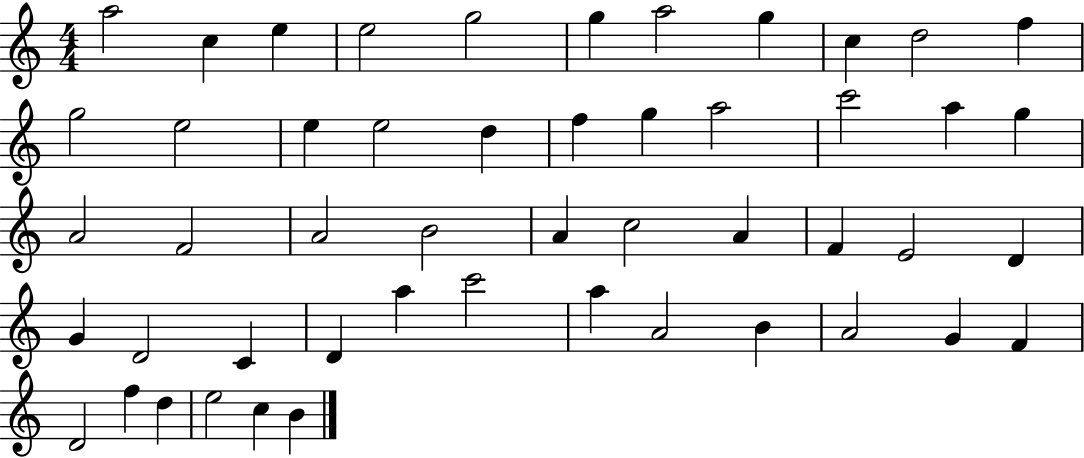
X:1
T:
M:4/4
L:1/8
K:C
a4 c2 e2 | e4 g4 | g2 a4 g2 | c2 d4 f2 |
g4 e4 | e2 e4 d2 | f2 g2 a4 | c'4 a2 g2 |
A4 F4 | A4 B4 | A2 c4 A2 | F2 E4 D2 |
G2 D4 C2 | D2 a2 c'4 | a2 A4 B2 | A4 G2 F2 |
D4 f2 d2 | e4 c2 B2 |]